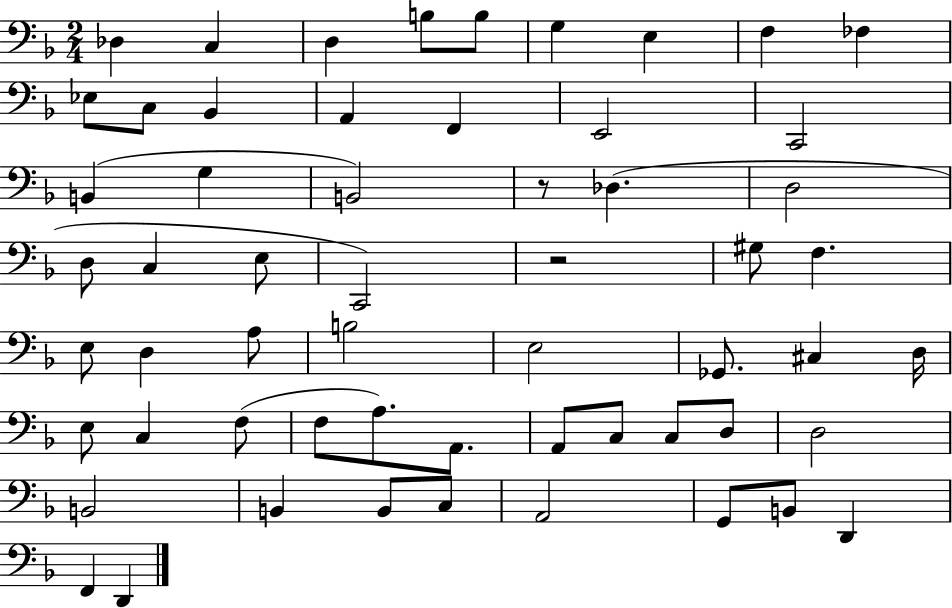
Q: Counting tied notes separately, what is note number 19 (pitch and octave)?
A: B2